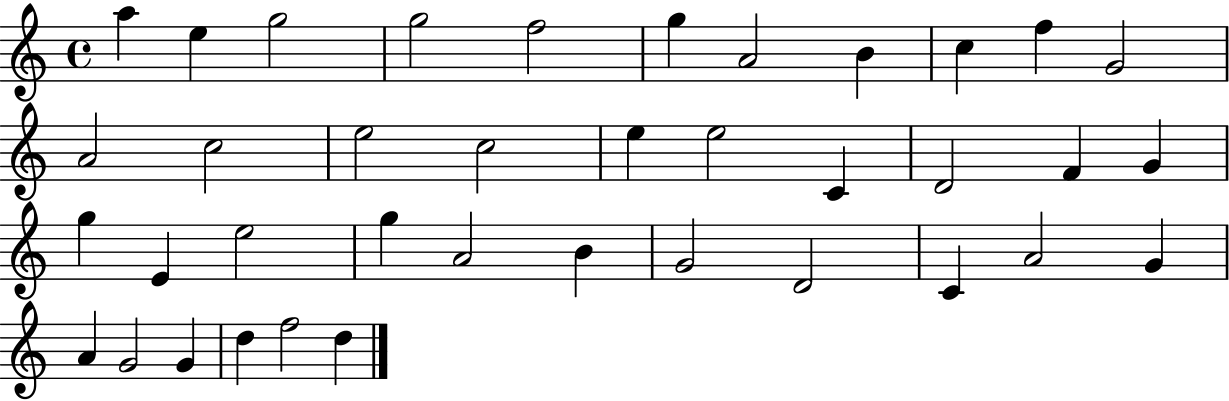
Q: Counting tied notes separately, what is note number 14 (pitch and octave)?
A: E5